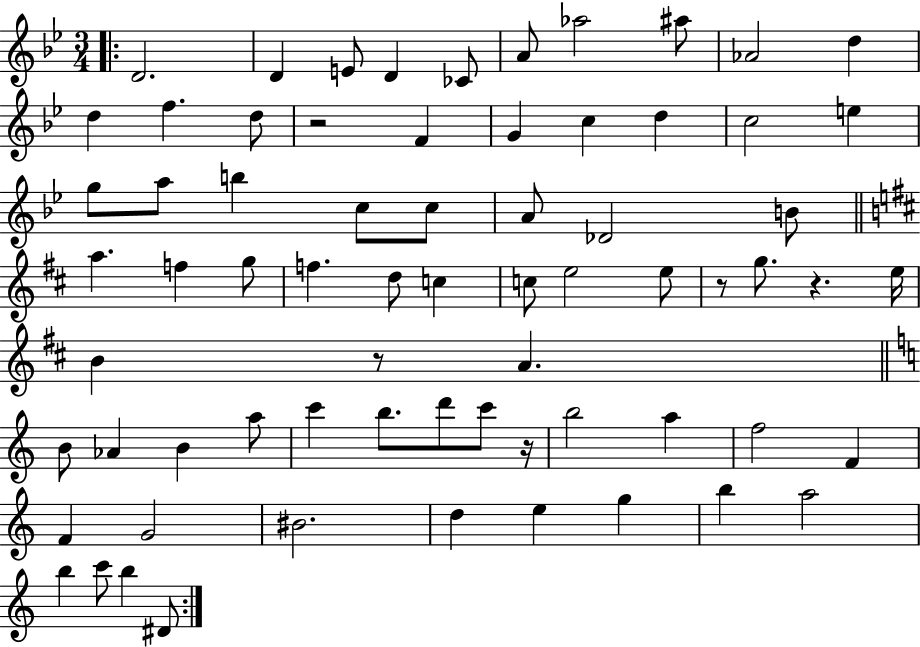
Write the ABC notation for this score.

X:1
T:
M:3/4
L:1/8
K:Bb
|: D6 | D2 =E D2 _C | A _a4 ^a | _A4 d2 |
d2 f3 d | z4 F2 | G2 c2 d2 | c4 =e2 |
g a =b2 c c | A _D4 =B ||
K:D
a3 =f2 g | =f3 d =c2 | =c e4 e | z g3/2 z3 e/2 |
B2 z A3 ||
K:C
B _A2 B2 =a | c'2 b3/2 d' c' z/2 | b4 a2 | f4 F2 |
F2 G4 | ^B6 | d2 e2 g2 | b2 a4 |
b2 c' b2 ^D :|